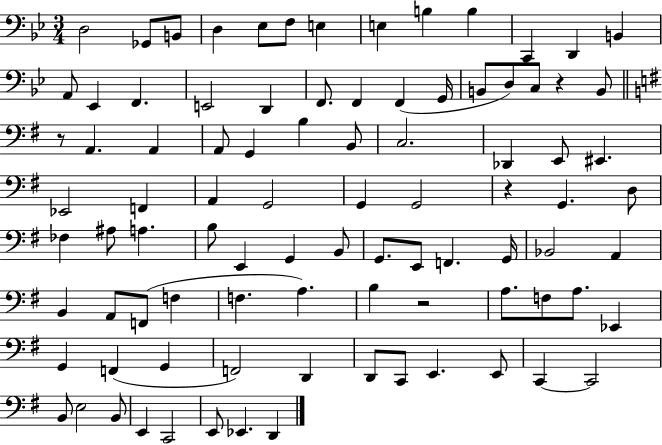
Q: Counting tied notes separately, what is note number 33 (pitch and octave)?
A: C3